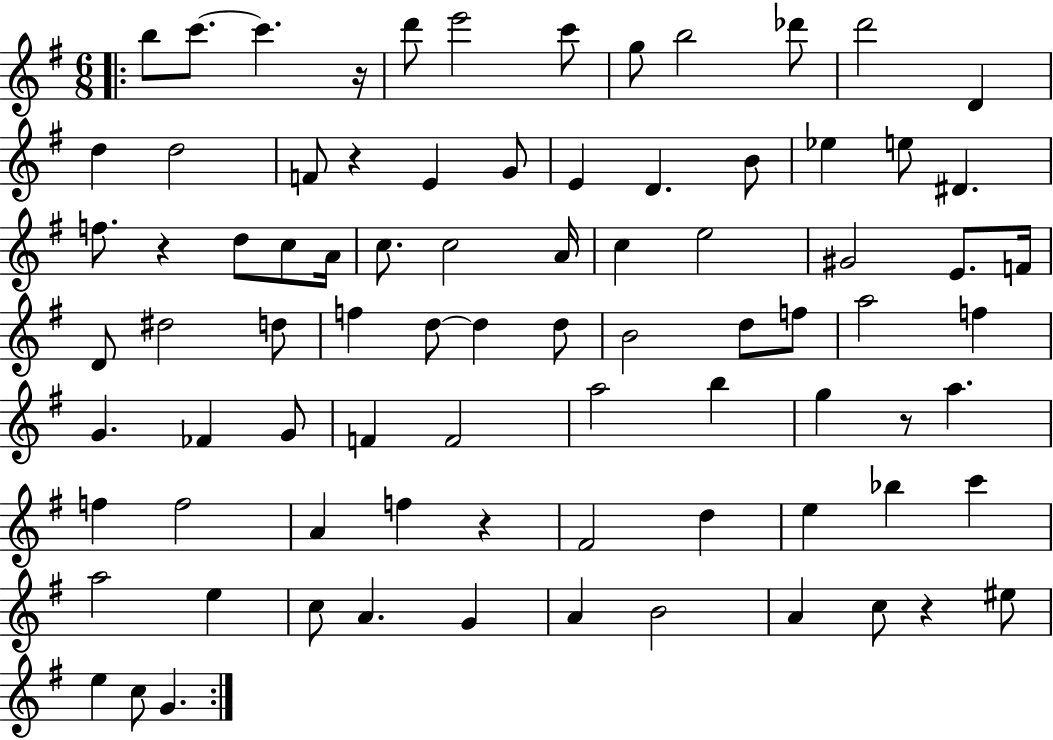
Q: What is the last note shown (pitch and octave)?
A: G4